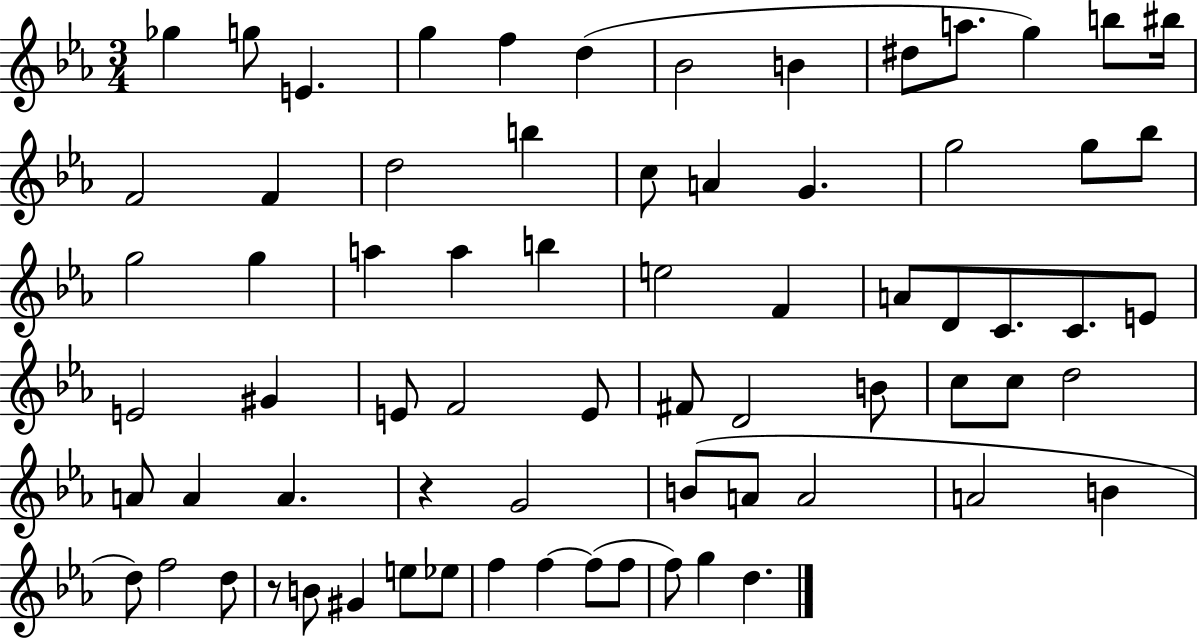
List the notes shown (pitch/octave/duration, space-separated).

Gb5/q G5/e E4/q. G5/q F5/q D5/q Bb4/h B4/q D#5/e A5/e. G5/q B5/e B#5/s F4/h F4/q D5/h B5/q C5/e A4/q G4/q. G5/h G5/e Bb5/e G5/h G5/q A5/q A5/q B5/q E5/h F4/q A4/e D4/e C4/e. C4/e. E4/e E4/h G#4/q E4/e F4/h E4/e F#4/e D4/h B4/e C5/e C5/e D5/h A4/e A4/q A4/q. R/q G4/h B4/e A4/e A4/h A4/h B4/q D5/e F5/h D5/e R/e B4/e G#4/q E5/e Eb5/e F5/q F5/q F5/e F5/e F5/e G5/q D5/q.